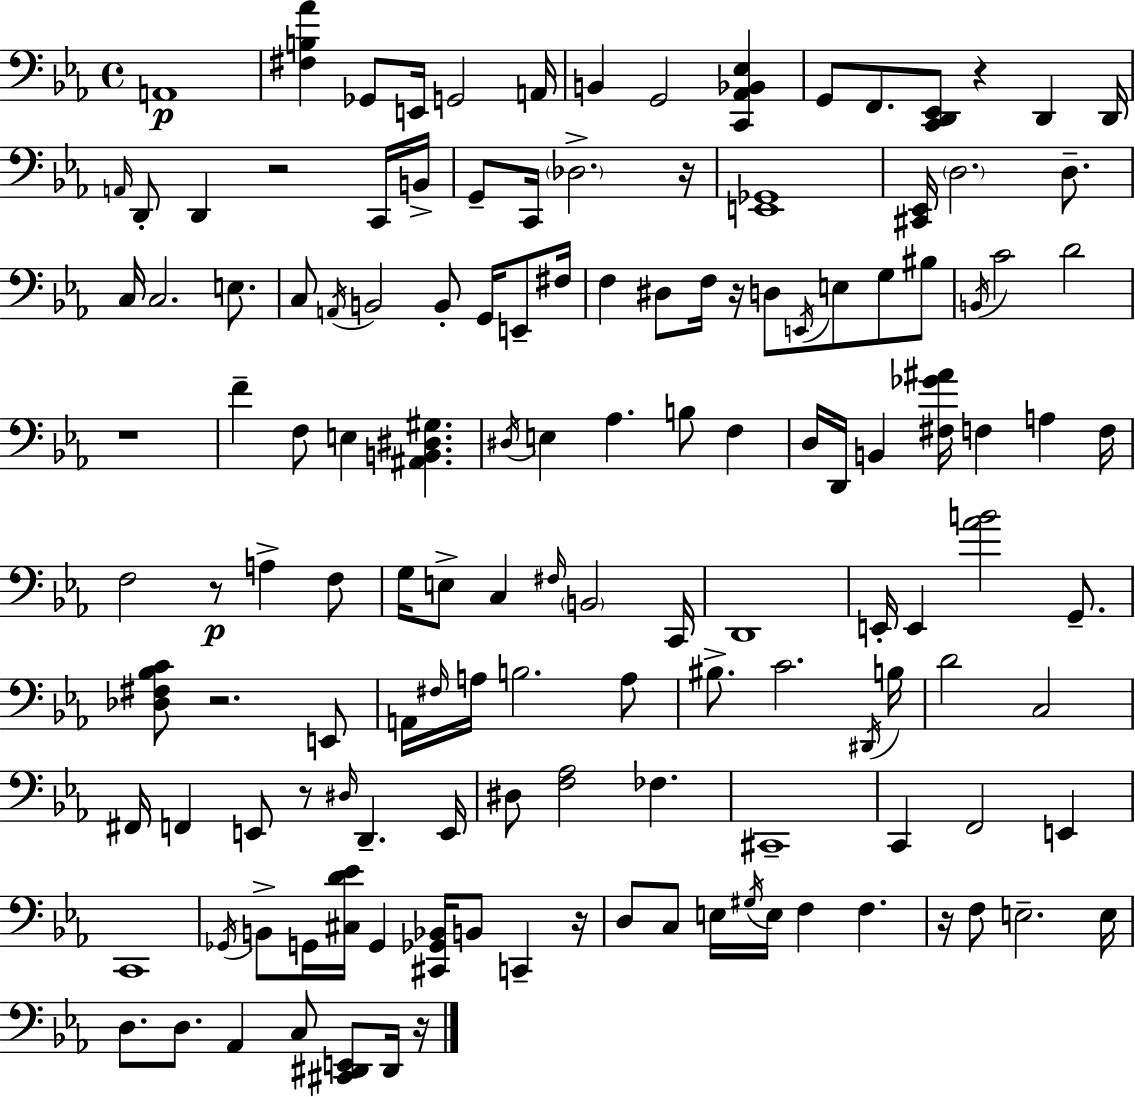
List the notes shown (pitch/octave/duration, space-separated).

A2/w [F#3,B3,Ab4]/q Gb2/e E2/s G2/h A2/s B2/q G2/h [C2,Ab2,Bb2,Eb3]/q G2/e F2/e. [C2,D2,Eb2]/e R/q D2/q D2/s {A2/s} D2/e D2/q R/h C2/s B2/s G2/e C2/s Db3/h. R/s [E2,Gb2]/w [C#2,Eb2]/s D3/h. D3/e. C3/s C3/h. E3/e. C3/e {A2/s} B2/h B2/e G2/s E2/e F#3/s F3/q D#3/e F3/s R/s D3/e {E2/s} E3/e G3/e B#3/e {B2/s} C4/h D4/h R/w F4/q F3/e E3/q [A#2,B2,D#3,G#3]/q. {D#3/s} E3/q Ab3/q. B3/e F3/q D3/s D2/s B2/q [F#3,Gb4,A#4]/s F3/q A3/q F3/s F3/h R/e A3/q F3/e G3/s E3/e C3/q {F#3/s} B2/h C2/s D2/w E2/s E2/q [Ab4,B4]/h G2/e. [Db3,F#3,Bb3,C4]/e R/h. E2/e A2/s {F#3/s} A3/s B3/h. A3/e B#3/e. C4/h. {D#2/s} B3/s D4/h C3/h F#2/s F2/q E2/e R/e {D#3/s} D2/q. E2/s D#3/e [F3,Ab3]/h Fb3/q. C#2/w C2/q F2/h E2/q C2/w {Gb2/s} B2/e G2/s [C#3,D4,Eb4]/s G2/q [C#2,Gb2,Bb2]/s B2/e C2/q R/s D3/e C3/e E3/s {G#3/s} E3/s F3/q F3/q. R/s F3/e E3/h. E3/s D3/e. D3/e. Ab2/q C3/e [C#2,D#2,E2]/e D#2/s R/s